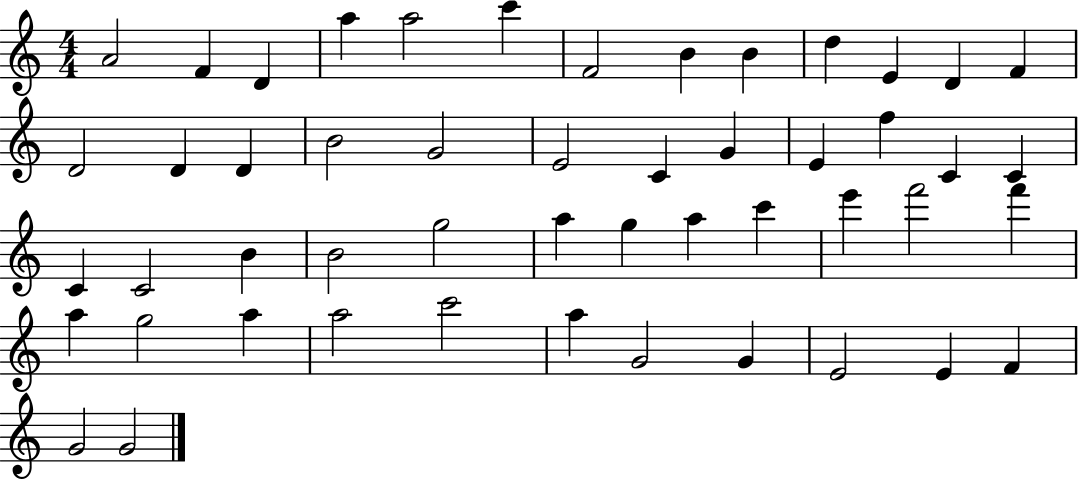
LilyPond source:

{
  \clef treble
  \numericTimeSignature
  \time 4/4
  \key c \major
  a'2 f'4 d'4 | a''4 a''2 c'''4 | f'2 b'4 b'4 | d''4 e'4 d'4 f'4 | \break d'2 d'4 d'4 | b'2 g'2 | e'2 c'4 g'4 | e'4 f''4 c'4 c'4 | \break c'4 c'2 b'4 | b'2 g''2 | a''4 g''4 a''4 c'''4 | e'''4 f'''2 f'''4 | \break a''4 g''2 a''4 | a''2 c'''2 | a''4 g'2 g'4 | e'2 e'4 f'4 | \break g'2 g'2 | \bar "|."
}